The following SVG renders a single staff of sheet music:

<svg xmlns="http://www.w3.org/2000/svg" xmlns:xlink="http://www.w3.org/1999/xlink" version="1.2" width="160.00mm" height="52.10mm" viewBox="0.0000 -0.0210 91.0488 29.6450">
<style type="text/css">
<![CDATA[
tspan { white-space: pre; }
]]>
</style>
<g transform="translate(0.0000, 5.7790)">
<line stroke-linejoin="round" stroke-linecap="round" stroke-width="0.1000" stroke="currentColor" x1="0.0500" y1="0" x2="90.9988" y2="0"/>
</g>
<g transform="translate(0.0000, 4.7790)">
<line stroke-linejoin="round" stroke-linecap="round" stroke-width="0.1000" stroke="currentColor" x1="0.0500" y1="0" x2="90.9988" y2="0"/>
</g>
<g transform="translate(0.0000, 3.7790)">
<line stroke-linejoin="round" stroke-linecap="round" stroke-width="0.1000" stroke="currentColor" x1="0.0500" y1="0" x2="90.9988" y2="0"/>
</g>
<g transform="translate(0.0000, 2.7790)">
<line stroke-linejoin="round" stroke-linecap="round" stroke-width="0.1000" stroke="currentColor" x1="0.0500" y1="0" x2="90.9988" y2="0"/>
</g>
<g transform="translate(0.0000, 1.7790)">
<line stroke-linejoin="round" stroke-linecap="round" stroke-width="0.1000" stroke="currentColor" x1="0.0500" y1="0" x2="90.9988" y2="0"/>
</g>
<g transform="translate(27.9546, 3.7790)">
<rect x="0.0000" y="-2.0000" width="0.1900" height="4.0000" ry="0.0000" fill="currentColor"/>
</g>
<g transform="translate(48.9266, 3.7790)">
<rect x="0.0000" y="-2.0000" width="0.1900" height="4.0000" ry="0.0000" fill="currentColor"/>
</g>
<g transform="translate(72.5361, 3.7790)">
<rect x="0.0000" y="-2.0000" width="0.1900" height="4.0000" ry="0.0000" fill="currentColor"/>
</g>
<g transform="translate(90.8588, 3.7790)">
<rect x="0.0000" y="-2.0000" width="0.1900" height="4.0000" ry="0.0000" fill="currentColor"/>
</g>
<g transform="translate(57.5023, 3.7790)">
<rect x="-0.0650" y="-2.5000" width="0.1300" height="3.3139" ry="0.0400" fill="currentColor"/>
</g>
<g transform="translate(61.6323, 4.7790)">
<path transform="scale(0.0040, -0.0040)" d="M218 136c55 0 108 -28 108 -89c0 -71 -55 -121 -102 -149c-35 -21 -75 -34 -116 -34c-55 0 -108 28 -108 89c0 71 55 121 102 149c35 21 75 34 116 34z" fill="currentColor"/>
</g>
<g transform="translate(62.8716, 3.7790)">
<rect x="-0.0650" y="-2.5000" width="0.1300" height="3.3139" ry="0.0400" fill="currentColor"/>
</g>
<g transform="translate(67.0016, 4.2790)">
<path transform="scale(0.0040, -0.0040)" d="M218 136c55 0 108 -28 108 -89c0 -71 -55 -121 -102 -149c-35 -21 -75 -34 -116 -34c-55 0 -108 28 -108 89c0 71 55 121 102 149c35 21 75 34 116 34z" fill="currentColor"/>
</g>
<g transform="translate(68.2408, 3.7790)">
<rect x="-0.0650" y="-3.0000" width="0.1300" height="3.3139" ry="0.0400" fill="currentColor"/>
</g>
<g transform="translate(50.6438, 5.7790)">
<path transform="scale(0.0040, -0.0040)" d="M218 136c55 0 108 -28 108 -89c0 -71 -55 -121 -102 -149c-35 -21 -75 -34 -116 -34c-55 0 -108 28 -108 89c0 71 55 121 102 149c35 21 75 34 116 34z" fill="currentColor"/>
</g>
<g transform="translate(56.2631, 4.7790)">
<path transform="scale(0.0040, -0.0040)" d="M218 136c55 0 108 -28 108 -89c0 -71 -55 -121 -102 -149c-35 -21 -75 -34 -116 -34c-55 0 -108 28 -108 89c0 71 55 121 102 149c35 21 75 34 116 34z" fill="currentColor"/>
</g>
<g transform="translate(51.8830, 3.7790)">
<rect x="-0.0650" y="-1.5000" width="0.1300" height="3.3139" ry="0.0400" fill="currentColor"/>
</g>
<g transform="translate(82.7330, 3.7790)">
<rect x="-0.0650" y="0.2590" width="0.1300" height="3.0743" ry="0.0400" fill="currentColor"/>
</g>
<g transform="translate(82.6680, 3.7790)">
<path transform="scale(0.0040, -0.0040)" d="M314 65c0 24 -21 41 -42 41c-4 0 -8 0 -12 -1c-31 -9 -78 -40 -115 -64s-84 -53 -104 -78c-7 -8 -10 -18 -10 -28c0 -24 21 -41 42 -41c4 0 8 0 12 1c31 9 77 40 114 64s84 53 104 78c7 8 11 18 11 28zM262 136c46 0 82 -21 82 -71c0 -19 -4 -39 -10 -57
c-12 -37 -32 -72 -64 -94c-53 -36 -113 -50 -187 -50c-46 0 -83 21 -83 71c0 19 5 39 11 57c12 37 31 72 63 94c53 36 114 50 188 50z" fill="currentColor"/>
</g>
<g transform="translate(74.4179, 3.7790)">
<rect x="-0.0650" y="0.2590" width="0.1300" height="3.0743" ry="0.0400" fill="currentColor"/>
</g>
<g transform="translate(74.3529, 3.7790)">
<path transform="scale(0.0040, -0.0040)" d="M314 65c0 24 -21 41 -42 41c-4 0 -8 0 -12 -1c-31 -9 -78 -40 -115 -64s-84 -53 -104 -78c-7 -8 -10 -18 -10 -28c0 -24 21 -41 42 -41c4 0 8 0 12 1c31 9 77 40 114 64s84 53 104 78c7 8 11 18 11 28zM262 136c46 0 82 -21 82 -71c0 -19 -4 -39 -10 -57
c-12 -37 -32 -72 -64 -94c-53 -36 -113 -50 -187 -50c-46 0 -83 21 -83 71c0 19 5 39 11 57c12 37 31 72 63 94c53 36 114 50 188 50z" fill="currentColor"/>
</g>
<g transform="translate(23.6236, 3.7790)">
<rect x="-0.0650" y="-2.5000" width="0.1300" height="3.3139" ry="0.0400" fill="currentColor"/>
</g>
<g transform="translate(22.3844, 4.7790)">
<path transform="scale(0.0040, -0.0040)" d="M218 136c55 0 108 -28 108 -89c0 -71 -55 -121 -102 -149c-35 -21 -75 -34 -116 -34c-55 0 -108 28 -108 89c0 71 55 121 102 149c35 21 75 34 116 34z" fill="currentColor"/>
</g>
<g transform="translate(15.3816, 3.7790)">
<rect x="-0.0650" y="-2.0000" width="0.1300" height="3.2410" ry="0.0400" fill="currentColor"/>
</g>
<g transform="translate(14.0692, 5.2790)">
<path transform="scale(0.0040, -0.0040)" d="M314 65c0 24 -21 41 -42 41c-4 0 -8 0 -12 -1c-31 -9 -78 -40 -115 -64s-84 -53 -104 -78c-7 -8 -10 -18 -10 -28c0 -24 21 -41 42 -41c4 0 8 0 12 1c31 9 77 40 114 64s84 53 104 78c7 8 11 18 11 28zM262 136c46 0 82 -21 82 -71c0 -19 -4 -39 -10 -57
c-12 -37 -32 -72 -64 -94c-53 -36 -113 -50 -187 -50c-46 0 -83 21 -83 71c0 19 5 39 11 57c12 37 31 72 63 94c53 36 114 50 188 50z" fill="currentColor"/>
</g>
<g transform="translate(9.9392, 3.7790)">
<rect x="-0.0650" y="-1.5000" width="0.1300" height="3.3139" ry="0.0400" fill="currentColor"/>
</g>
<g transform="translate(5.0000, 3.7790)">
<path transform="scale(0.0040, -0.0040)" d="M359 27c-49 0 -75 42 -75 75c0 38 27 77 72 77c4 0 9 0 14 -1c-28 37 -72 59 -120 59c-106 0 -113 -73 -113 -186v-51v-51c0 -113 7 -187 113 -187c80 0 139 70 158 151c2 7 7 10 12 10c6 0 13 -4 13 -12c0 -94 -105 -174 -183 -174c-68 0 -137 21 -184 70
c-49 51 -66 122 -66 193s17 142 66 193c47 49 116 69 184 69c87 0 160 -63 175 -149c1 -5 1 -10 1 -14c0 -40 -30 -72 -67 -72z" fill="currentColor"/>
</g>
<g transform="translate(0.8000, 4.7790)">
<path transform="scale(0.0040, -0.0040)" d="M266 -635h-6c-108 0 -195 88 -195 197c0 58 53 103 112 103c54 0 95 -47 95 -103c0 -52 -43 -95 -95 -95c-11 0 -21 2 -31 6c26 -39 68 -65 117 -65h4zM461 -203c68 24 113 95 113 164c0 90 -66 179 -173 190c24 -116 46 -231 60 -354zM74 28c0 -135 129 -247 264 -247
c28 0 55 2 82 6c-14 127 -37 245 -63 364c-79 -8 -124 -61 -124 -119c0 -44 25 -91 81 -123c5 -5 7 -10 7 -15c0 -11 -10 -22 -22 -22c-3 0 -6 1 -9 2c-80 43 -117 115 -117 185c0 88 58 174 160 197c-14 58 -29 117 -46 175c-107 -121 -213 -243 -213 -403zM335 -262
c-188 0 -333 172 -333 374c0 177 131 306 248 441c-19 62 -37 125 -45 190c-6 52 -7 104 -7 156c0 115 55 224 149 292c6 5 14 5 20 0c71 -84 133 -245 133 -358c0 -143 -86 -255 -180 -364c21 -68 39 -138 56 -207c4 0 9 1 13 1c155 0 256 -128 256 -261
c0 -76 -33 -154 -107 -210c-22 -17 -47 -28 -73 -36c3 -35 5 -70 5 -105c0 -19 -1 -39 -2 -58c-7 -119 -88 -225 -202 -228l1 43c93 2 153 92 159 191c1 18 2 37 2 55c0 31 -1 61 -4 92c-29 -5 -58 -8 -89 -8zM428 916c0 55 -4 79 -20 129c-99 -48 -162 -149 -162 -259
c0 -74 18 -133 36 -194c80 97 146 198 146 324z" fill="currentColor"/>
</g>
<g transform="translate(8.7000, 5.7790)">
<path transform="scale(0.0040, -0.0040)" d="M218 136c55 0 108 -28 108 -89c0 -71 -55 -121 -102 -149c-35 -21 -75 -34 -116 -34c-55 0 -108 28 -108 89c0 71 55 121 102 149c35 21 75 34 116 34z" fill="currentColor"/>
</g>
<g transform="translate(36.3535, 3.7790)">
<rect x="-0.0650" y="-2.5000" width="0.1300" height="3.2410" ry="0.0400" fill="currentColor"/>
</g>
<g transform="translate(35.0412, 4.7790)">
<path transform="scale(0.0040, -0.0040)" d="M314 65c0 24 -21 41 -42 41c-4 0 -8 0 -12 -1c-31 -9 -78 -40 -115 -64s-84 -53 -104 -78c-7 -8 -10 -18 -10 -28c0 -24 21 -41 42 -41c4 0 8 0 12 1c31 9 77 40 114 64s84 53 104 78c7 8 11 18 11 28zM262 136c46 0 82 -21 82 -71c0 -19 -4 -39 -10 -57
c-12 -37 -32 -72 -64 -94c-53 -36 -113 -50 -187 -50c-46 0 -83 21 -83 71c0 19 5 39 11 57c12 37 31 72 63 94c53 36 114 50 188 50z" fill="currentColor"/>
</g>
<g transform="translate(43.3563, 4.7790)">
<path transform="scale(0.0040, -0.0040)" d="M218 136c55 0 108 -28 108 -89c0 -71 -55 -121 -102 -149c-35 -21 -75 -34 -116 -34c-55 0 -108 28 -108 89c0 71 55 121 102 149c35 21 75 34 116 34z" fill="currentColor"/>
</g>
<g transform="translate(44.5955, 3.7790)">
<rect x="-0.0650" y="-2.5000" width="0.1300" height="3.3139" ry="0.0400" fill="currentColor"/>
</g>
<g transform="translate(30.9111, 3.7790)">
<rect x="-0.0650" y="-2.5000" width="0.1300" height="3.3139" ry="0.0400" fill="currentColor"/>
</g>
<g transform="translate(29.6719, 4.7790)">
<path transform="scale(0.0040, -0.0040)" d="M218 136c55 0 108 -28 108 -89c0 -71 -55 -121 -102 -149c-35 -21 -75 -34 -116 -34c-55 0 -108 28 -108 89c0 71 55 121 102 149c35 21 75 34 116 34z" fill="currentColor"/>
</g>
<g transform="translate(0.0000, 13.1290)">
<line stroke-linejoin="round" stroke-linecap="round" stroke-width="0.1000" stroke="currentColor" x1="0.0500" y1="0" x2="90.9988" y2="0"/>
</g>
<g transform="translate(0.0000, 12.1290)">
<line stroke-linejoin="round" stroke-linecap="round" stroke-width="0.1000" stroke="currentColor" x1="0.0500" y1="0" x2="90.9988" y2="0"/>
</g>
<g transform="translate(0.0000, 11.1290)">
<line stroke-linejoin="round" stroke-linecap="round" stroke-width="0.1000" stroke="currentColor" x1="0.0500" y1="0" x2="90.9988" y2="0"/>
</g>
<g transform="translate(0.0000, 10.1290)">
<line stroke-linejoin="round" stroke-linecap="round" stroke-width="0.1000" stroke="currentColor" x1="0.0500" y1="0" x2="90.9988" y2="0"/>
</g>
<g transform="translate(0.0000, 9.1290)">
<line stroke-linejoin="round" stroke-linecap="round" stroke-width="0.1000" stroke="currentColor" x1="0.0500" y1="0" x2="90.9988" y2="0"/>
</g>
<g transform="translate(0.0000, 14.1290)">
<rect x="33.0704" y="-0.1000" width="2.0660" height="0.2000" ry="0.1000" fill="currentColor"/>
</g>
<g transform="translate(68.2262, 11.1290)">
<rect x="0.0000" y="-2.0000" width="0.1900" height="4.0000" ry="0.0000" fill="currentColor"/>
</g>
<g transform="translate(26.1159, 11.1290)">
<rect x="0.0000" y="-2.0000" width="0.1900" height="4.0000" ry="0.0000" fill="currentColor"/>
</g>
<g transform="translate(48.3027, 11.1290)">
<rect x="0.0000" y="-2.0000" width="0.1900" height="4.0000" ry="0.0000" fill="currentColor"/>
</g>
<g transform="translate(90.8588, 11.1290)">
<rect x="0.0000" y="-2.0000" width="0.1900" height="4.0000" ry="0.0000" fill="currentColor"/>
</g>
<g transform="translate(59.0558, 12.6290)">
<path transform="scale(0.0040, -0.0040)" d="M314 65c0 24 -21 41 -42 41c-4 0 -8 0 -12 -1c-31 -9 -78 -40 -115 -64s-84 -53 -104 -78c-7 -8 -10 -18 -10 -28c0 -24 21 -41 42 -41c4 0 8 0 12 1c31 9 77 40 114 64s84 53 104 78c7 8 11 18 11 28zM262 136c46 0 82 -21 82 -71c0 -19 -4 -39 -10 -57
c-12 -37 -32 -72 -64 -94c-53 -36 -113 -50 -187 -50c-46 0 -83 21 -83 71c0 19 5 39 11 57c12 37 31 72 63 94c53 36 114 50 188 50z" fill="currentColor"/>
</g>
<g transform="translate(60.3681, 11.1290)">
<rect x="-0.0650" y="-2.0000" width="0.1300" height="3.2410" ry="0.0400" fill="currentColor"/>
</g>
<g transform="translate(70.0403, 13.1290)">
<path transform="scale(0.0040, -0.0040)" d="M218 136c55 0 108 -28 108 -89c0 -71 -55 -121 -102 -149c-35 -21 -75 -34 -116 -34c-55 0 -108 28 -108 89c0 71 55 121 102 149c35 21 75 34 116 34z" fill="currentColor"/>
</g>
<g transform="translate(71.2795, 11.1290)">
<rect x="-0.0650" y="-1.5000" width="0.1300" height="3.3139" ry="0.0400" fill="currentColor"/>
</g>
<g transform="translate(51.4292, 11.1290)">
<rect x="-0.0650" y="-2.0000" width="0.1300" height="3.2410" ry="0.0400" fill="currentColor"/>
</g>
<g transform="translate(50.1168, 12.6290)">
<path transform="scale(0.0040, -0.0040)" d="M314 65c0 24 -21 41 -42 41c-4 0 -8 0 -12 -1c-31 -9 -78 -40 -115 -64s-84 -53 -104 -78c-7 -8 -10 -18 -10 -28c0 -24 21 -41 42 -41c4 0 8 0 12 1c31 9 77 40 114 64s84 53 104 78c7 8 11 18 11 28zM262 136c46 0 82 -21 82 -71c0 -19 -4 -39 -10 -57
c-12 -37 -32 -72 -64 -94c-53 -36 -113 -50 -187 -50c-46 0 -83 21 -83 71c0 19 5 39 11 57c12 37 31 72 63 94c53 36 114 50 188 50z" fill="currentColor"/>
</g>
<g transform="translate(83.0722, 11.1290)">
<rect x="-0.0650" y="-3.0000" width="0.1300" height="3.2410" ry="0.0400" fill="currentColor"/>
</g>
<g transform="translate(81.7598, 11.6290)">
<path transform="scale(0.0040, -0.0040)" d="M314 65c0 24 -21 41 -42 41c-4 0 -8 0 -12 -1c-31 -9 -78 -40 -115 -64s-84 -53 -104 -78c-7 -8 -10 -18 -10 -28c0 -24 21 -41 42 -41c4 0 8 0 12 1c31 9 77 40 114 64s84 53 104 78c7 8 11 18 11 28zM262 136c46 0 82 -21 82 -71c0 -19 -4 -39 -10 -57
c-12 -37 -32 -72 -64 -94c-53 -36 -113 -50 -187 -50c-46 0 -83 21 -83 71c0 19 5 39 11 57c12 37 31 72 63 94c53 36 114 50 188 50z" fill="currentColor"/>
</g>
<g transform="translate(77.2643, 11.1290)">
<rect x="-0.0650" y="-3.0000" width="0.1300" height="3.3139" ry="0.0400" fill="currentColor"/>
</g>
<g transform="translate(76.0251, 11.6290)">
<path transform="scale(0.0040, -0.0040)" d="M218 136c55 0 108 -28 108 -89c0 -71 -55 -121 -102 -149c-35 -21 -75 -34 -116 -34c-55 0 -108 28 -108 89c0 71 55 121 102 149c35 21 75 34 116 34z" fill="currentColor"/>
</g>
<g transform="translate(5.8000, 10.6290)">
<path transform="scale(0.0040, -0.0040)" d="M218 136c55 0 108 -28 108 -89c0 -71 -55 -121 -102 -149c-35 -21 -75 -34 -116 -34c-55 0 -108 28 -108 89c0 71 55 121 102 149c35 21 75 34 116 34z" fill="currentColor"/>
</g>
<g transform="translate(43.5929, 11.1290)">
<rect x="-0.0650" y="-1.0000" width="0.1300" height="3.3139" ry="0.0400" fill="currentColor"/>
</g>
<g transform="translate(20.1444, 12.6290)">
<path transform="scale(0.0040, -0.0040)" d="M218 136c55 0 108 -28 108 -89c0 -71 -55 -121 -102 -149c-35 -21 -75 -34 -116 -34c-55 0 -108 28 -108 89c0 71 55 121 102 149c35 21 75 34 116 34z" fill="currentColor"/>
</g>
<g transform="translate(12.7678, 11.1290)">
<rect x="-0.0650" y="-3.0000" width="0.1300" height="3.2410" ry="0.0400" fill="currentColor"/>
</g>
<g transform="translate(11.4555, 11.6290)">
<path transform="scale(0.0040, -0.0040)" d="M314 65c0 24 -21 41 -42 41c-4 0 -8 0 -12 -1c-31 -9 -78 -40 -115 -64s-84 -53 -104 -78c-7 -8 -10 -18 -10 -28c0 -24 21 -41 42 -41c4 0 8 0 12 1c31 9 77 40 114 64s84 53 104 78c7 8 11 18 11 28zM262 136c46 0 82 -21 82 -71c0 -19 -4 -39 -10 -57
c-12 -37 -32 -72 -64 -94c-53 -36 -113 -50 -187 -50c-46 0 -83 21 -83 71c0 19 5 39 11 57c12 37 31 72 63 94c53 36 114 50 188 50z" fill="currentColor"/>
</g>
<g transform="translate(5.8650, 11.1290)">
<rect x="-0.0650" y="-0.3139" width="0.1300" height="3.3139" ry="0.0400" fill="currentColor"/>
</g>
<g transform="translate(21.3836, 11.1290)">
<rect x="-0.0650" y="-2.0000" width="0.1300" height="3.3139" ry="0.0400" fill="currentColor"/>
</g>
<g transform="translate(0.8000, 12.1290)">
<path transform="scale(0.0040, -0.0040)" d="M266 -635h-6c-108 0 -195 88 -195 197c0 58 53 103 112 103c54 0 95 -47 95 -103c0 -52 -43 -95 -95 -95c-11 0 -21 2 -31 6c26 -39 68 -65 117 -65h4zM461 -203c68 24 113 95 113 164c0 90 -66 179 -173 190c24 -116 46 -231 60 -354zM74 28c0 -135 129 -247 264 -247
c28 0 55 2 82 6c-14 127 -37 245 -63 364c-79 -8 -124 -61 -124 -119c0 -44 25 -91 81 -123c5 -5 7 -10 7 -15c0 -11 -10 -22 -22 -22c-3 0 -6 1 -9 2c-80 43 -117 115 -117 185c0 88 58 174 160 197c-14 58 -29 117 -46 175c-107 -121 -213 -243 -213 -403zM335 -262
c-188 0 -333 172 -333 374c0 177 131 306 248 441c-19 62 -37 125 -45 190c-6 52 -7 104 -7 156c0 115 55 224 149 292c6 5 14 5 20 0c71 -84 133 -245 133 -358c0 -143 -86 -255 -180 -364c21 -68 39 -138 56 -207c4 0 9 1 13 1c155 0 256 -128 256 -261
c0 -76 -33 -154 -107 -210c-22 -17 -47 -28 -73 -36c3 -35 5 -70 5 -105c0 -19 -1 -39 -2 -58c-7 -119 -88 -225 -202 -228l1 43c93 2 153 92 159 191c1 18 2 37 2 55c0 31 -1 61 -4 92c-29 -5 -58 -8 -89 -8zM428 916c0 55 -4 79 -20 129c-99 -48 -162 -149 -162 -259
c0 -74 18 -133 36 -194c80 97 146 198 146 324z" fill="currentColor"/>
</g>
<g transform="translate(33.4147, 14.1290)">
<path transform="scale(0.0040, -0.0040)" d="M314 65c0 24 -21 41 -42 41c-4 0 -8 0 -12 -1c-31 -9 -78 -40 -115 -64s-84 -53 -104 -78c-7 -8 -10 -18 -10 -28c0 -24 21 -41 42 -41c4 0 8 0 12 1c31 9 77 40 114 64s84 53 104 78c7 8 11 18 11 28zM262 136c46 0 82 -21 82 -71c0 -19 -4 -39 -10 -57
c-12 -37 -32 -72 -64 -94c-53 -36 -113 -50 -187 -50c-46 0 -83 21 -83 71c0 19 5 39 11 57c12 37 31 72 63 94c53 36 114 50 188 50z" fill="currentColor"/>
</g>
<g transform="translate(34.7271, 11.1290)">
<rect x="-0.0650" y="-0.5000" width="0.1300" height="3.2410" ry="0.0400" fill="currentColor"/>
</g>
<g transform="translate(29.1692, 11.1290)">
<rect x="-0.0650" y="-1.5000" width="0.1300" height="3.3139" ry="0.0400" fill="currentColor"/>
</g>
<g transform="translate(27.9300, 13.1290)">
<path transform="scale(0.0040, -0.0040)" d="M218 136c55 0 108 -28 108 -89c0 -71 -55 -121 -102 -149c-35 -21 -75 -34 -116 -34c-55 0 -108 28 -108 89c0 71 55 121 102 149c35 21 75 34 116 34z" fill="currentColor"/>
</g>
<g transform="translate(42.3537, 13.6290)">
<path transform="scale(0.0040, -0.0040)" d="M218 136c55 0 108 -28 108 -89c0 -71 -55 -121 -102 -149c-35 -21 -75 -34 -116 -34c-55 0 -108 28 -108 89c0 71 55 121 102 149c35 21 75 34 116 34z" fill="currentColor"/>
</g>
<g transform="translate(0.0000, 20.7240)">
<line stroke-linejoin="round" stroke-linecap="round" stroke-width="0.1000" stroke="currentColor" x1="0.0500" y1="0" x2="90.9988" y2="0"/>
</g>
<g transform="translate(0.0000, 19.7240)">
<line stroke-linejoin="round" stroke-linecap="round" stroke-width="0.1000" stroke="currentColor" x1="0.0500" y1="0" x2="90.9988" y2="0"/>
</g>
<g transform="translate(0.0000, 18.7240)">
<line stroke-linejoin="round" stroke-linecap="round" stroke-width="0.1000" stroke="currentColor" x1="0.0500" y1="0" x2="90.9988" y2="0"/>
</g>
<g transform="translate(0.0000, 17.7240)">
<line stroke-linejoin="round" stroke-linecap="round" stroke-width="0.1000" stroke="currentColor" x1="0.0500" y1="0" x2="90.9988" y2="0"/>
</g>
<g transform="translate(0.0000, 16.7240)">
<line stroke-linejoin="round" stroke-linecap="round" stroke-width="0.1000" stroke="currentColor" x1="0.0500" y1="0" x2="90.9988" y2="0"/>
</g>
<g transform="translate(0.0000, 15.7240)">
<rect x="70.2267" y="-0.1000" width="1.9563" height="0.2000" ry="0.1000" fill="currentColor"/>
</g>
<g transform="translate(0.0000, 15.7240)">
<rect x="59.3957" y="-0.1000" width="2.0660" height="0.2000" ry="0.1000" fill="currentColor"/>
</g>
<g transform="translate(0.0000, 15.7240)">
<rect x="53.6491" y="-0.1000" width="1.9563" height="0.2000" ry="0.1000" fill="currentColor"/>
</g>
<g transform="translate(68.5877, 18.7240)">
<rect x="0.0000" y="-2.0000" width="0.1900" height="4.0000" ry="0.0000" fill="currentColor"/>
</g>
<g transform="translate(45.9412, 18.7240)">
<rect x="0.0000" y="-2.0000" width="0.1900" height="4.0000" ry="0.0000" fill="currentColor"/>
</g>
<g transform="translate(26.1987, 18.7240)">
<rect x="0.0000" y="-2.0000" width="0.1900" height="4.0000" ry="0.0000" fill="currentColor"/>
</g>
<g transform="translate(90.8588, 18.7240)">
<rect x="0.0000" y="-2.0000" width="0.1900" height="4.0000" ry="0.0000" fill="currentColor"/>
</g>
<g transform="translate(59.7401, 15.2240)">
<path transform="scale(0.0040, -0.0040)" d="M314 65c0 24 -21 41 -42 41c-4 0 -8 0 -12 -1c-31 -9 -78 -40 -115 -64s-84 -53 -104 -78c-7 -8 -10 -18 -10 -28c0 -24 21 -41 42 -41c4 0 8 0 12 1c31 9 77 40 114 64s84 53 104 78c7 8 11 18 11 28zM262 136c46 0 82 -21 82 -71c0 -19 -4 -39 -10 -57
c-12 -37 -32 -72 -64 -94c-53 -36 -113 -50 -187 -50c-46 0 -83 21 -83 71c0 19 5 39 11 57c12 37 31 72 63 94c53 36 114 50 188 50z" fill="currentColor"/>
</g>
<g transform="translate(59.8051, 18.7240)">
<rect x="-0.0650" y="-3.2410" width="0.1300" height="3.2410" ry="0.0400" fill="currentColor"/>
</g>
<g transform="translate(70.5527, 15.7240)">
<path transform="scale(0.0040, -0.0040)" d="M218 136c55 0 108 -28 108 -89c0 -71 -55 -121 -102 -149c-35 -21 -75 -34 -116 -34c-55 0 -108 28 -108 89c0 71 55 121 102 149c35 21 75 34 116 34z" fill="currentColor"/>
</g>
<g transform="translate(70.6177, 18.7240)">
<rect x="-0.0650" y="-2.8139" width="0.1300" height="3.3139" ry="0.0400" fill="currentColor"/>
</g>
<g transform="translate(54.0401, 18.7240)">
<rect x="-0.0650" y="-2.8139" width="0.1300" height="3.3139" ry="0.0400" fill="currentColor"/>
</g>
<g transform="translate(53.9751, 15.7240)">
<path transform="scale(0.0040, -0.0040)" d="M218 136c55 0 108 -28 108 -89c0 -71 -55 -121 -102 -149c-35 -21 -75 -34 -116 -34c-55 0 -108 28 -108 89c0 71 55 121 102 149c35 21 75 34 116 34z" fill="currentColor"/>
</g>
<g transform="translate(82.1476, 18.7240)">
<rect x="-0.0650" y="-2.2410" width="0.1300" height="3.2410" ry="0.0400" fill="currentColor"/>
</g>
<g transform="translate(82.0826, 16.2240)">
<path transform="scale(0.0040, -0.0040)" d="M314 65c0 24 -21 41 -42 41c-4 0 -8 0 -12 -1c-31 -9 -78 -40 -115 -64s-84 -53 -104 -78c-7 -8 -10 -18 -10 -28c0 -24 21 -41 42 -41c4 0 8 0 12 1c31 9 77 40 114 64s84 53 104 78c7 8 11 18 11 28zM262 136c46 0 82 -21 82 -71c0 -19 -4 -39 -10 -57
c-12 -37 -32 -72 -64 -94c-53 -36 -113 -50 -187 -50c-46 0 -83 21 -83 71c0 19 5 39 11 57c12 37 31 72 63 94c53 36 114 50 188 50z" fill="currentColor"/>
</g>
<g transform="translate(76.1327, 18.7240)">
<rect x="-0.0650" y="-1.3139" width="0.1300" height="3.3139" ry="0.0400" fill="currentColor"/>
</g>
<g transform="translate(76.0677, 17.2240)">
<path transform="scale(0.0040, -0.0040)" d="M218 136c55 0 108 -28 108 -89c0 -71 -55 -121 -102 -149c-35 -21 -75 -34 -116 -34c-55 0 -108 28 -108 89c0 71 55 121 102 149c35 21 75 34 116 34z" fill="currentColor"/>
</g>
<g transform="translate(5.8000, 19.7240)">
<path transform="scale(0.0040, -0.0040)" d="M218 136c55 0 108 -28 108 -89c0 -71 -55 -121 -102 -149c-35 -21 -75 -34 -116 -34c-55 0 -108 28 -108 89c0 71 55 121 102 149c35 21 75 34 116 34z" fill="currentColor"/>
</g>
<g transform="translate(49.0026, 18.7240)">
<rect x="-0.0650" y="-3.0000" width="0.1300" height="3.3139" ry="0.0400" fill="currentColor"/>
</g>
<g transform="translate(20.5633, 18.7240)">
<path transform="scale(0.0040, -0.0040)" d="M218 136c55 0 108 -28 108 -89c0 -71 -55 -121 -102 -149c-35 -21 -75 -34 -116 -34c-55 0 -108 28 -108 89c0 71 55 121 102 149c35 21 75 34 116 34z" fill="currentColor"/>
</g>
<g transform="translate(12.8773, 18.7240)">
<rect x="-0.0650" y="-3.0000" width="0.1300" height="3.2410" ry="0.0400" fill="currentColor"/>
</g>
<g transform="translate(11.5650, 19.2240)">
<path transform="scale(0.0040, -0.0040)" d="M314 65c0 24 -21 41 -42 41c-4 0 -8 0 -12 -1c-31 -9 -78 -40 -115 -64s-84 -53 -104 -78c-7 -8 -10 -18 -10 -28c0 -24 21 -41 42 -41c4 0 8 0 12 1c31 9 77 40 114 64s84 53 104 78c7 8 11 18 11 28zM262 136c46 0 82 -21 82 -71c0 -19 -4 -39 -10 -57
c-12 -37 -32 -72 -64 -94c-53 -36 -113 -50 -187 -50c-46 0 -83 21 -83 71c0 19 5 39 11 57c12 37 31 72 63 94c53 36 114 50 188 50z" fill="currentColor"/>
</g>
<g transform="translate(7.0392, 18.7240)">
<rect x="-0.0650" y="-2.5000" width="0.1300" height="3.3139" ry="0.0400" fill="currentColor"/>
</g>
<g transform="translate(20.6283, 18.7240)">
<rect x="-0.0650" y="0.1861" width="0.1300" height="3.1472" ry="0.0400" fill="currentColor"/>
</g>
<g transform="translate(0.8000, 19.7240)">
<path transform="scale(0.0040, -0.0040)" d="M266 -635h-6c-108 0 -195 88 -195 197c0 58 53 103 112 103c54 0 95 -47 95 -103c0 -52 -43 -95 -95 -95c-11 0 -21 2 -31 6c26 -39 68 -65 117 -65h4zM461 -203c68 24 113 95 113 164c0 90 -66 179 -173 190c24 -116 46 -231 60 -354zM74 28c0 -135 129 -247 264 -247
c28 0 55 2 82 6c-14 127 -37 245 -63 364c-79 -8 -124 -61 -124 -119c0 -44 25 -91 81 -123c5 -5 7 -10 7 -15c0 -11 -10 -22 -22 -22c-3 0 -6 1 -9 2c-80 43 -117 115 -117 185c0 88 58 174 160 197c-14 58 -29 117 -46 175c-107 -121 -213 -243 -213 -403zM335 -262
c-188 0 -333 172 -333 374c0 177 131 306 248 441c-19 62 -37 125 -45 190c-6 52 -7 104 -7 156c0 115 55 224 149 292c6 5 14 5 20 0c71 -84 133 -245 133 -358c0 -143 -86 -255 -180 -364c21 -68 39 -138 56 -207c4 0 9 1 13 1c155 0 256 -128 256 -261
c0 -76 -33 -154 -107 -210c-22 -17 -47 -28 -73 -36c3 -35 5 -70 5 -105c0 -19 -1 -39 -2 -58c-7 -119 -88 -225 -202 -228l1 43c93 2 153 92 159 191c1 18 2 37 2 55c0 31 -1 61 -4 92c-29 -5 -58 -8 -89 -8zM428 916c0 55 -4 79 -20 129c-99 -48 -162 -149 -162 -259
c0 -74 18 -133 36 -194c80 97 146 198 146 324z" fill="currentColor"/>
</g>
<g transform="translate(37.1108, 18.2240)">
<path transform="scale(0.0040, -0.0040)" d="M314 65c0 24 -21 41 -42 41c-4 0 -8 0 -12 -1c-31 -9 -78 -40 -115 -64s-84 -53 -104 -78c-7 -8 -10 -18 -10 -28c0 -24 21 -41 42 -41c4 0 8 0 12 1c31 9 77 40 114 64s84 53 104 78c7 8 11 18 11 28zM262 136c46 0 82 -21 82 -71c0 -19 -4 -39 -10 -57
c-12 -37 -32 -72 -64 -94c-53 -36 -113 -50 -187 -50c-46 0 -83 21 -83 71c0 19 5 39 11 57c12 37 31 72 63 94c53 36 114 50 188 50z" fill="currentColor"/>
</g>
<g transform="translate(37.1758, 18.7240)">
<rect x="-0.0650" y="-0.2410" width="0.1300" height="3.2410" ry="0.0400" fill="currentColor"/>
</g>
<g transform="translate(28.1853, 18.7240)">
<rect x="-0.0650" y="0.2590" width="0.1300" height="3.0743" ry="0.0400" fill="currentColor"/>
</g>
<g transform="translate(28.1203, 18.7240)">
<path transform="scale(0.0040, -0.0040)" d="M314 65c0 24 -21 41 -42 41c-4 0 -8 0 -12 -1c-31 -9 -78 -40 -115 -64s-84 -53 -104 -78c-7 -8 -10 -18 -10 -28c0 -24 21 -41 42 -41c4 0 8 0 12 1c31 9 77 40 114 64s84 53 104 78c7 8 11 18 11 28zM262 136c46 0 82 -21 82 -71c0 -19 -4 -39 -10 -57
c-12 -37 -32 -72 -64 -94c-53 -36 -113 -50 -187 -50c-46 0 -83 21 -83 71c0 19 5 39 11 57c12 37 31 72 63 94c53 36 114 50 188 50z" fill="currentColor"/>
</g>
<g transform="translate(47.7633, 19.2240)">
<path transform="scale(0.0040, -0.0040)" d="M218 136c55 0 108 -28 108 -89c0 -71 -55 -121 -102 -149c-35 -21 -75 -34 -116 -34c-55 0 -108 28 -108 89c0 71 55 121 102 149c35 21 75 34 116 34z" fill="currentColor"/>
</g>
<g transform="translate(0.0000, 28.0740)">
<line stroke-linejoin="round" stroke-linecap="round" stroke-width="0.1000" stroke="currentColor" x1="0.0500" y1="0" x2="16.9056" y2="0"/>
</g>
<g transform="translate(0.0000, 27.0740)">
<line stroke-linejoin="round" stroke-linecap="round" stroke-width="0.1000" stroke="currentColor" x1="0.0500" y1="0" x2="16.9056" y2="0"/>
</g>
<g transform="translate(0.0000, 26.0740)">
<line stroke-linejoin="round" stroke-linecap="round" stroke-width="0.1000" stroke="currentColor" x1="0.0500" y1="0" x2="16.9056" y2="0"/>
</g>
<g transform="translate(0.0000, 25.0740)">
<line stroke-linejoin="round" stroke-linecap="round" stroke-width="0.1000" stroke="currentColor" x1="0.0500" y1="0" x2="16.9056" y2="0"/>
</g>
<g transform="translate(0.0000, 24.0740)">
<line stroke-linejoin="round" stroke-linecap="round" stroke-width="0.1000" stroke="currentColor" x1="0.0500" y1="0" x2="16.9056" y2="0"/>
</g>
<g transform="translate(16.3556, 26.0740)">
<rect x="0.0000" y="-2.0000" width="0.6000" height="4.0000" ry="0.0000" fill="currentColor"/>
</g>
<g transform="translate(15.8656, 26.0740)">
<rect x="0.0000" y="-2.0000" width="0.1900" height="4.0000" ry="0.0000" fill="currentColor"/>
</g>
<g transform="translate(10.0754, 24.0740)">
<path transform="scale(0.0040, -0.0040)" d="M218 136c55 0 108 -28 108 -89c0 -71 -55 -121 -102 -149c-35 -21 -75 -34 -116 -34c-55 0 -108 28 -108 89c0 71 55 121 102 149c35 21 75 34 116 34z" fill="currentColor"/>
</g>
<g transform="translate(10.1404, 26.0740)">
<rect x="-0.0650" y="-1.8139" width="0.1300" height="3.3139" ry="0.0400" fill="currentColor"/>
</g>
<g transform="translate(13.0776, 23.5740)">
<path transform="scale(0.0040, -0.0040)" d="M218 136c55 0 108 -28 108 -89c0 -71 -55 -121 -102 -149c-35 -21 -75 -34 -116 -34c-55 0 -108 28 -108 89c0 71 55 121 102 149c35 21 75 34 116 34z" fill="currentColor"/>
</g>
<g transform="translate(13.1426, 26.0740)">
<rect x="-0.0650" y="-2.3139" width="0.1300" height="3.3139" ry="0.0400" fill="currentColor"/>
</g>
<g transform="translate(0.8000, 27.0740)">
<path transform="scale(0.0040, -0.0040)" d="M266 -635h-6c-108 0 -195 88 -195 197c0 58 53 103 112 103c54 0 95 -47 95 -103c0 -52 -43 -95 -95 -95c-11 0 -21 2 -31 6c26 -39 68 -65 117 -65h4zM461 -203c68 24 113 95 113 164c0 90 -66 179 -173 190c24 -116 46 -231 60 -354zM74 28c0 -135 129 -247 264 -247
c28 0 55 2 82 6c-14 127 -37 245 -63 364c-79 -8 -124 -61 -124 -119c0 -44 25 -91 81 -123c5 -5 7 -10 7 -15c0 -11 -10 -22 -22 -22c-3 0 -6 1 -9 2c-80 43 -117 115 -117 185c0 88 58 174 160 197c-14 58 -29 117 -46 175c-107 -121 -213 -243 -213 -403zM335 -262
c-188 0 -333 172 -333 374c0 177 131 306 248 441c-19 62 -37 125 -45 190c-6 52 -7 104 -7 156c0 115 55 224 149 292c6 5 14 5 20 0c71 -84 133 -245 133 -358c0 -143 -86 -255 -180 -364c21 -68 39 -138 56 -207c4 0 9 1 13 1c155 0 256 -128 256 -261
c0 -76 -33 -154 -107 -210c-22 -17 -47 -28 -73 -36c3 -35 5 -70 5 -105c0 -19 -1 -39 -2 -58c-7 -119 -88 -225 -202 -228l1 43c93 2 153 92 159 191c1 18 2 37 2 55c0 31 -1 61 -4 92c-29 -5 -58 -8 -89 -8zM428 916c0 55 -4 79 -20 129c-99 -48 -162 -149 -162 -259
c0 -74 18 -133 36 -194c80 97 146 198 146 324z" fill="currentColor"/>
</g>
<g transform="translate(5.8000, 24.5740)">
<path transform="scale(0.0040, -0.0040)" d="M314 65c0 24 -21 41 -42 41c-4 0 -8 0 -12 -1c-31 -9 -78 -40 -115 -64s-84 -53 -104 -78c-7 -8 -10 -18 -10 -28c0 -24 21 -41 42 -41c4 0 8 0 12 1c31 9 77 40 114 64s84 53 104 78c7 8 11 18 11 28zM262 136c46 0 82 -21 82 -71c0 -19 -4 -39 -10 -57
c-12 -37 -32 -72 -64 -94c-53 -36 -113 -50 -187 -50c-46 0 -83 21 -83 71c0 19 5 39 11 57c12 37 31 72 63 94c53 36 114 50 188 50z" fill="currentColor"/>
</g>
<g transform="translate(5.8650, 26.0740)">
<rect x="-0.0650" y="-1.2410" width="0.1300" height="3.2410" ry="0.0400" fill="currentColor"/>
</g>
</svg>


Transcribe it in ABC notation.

X:1
T:
M:C
L:1/8
K:C
E2 F4 G2 | G2 G4 G2 | E2 G2 G2 A2 | B4 B4 |
c2 A4 F2 | E2 C4 D2 | F4 F4 | E2 A2 A4 |
G2 A4 B2 | B4 c4 | A2 a2 b4 | a2 e2 g4 |
e4 f2 g2 |]